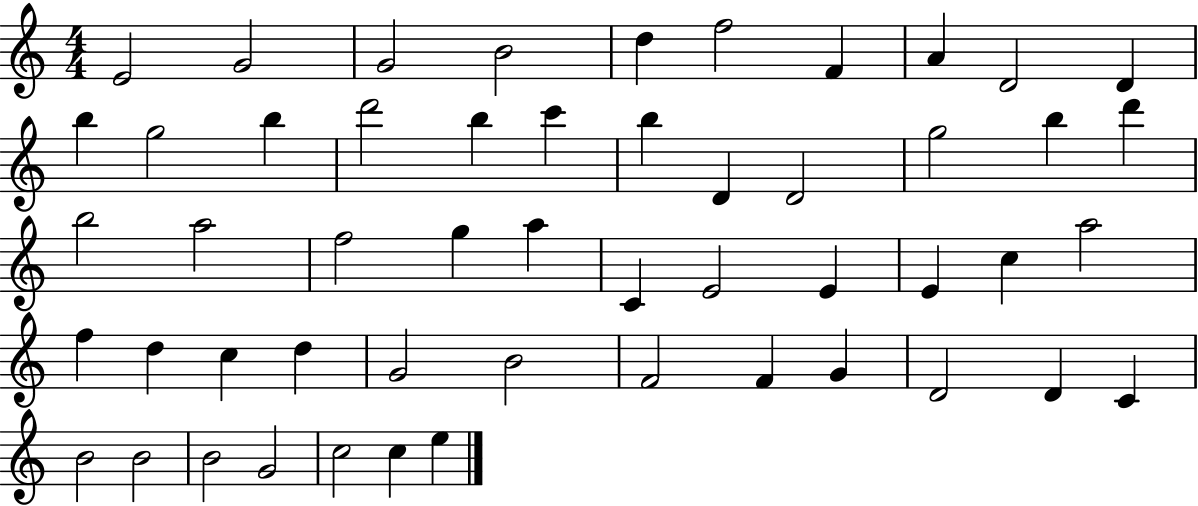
{
  \clef treble
  \numericTimeSignature
  \time 4/4
  \key c \major
  e'2 g'2 | g'2 b'2 | d''4 f''2 f'4 | a'4 d'2 d'4 | \break b''4 g''2 b''4 | d'''2 b''4 c'''4 | b''4 d'4 d'2 | g''2 b''4 d'''4 | \break b''2 a''2 | f''2 g''4 a''4 | c'4 e'2 e'4 | e'4 c''4 a''2 | \break f''4 d''4 c''4 d''4 | g'2 b'2 | f'2 f'4 g'4 | d'2 d'4 c'4 | \break b'2 b'2 | b'2 g'2 | c''2 c''4 e''4 | \bar "|."
}